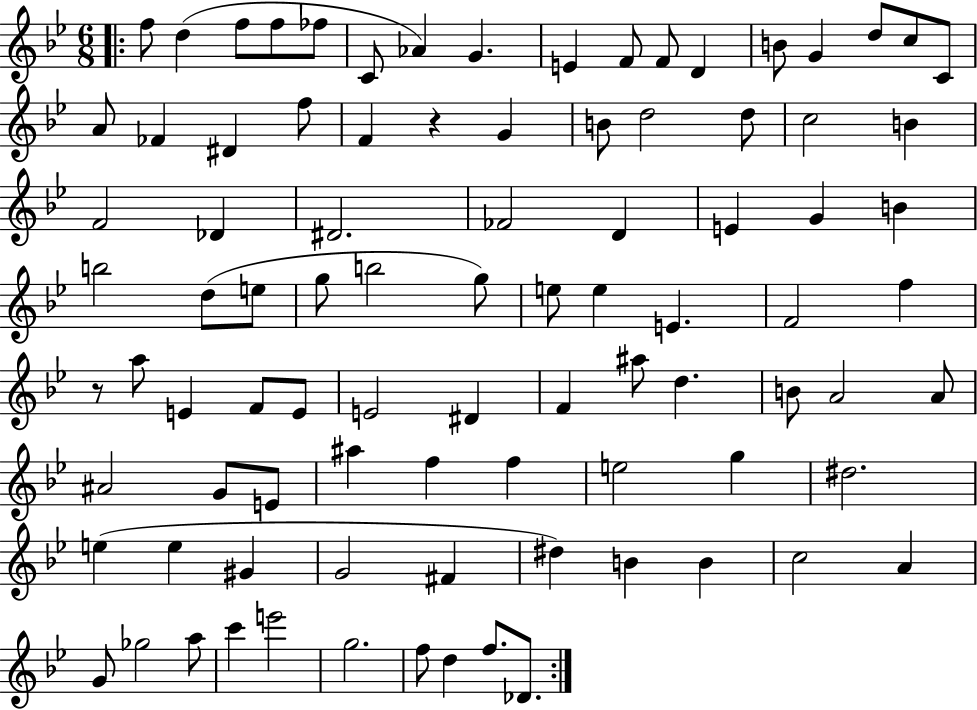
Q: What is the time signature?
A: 6/8